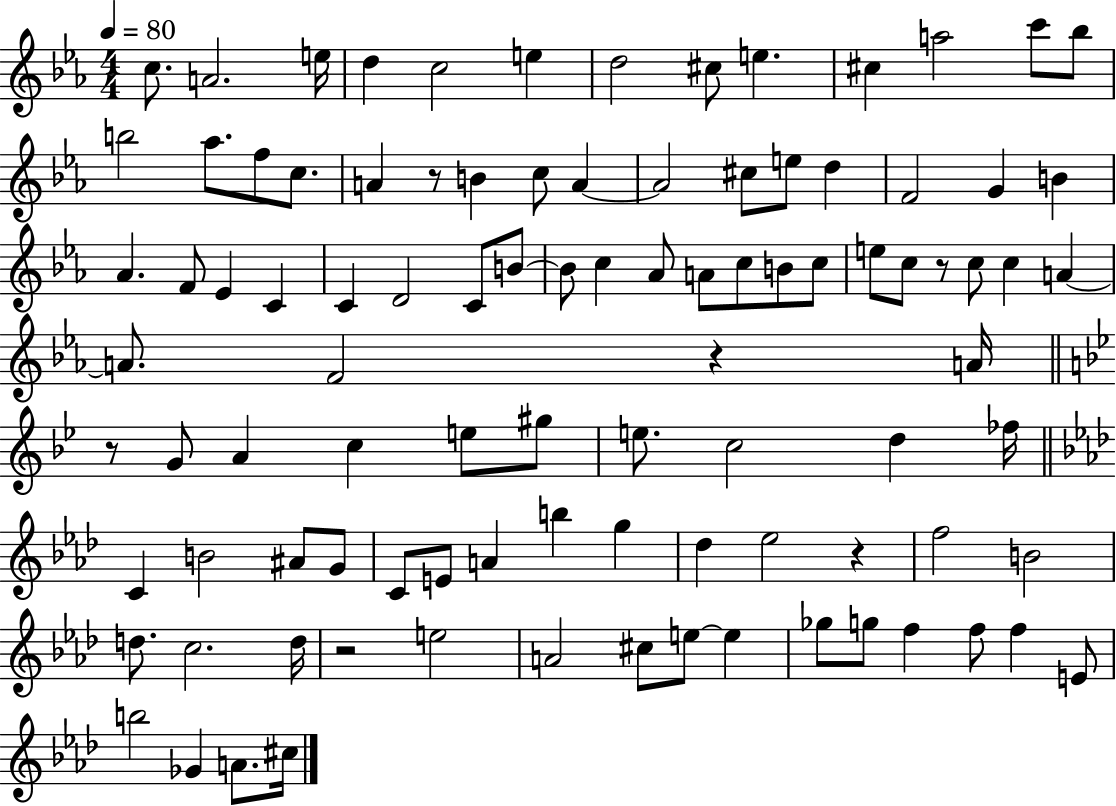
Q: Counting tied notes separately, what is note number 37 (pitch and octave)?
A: B4